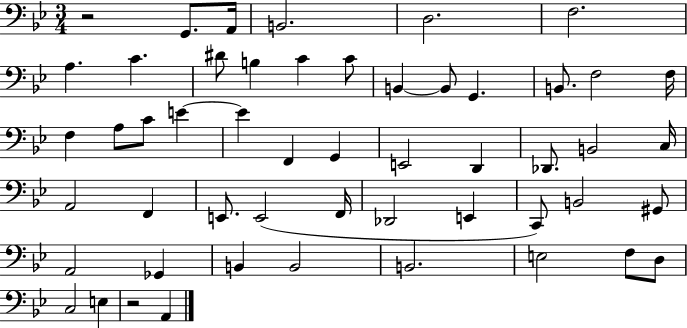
{
  \clef bass
  \numericTimeSignature
  \time 3/4
  \key bes \major
  r2 g,8. a,16 | b,2. | d2. | f2. | \break a4. c'4. | dis'8 b4 c'4 c'8 | b,4~ b,8 g,4. | b,8. f2 f16 | \break f4 a8 c'8 e'4~ | e'4 f,4 g,4 | e,2 d,4 | des,8. b,2 c16 | \break a,2 f,4 | e,8. e,2( f,16 | des,2 e,4 | c,8) b,2 gis,8 | \break a,2 ges,4 | b,4 b,2 | b,2. | e2 f8 d8 | \break c2 e4 | r2 a,4 | \bar "|."
}